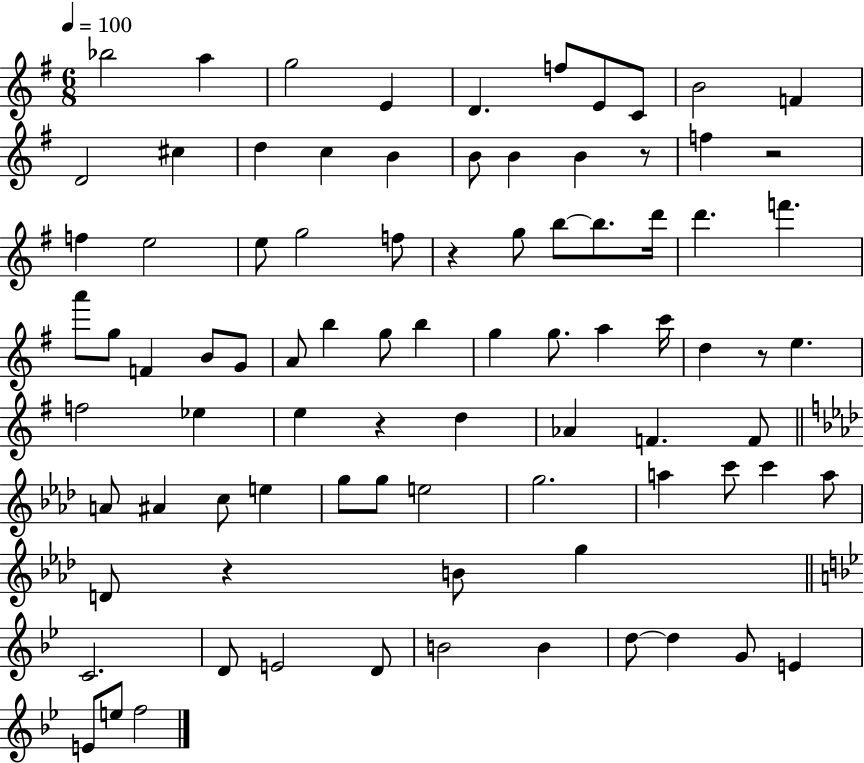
Bb5/h A5/q G5/h E4/q D4/q. F5/e E4/e C4/e B4/h F4/q D4/h C#5/q D5/q C5/q B4/q B4/e B4/q B4/q R/e F5/q R/h F5/q E5/h E5/e G5/h F5/e R/q G5/e B5/e B5/e. D6/s D6/q. F6/q. A6/e G5/e F4/q B4/e G4/e A4/e B5/q G5/e B5/q G5/q G5/e. A5/q C6/s D5/q R/e E5/q. F5/h Eb5/q E5/q R/q D5/q Ab4/q F4/q. F4/e A4/e A#4/q C5/e E5/q G5/e G5/e E5/h G5/h. A5/q C6/e C6/q A5/e D4/e R/q B4/e G5/q C4/h. D4/e E4/h D4/e B4/h B4/q D5/e D5/q G4/e E4/q E4/e E5/e F5/h